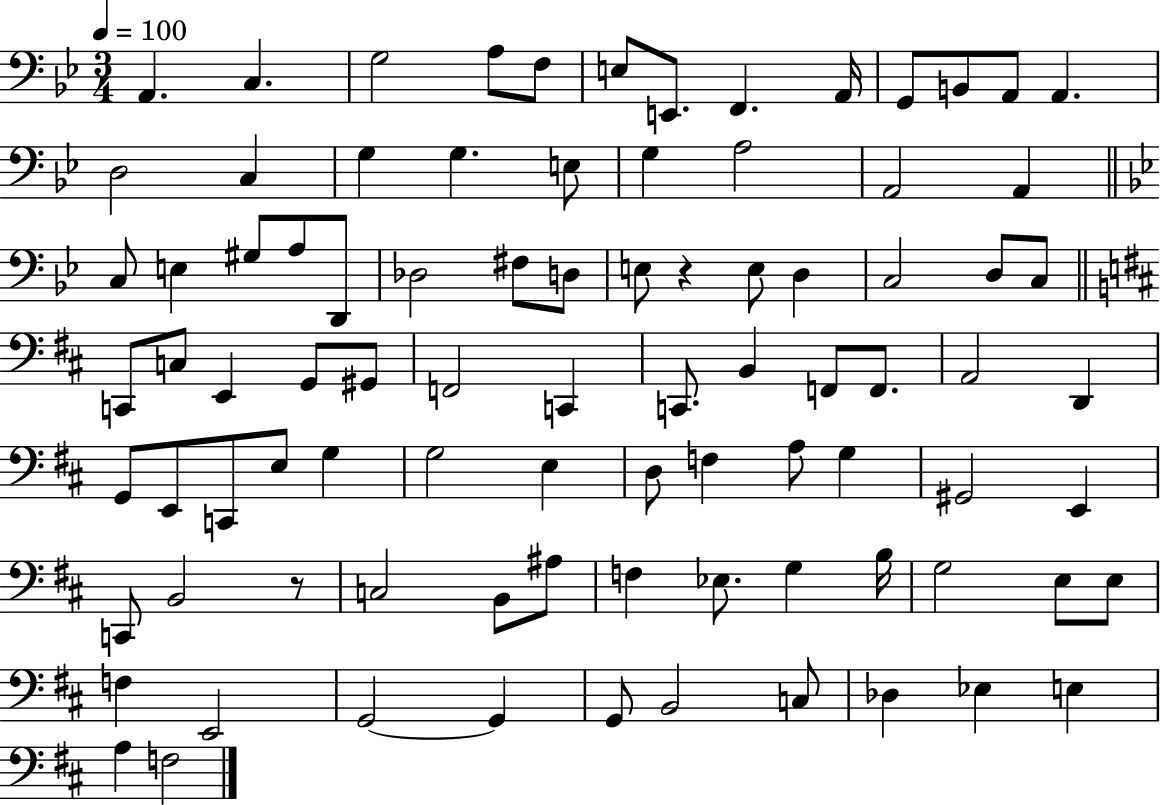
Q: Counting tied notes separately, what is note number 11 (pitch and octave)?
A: B2